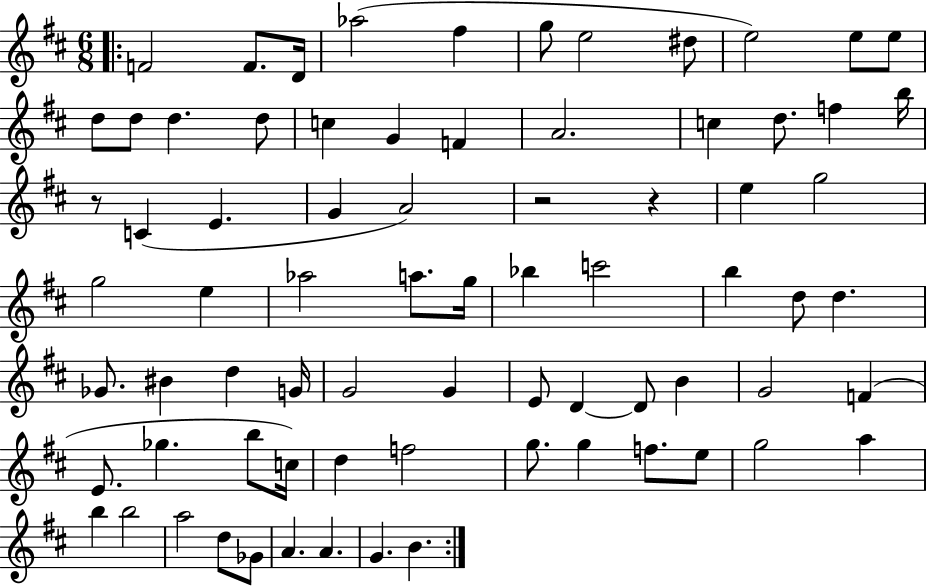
F4/h F4/e. D4/s Ab5/h F#5/q G5/e E5/h D#5/e E5/h E5/e E5/e D5/e D5/e D5/q. D5/e C5/q G4/q F4/q A4/h. C5/q D5/e. F5/q B5/s R/e C4/q E4/q. G4/q A4/h R/h R/q E5/q G5/h G5/h E5/q Ab5/h A5/e. G5/s Bb5/q C6/h B5/q D5/e D5/q. Gb4/e. B#4/q D5/q G4/s G4/h G4/q E4/e D4/q D4/e B4/q G4/h F4/q E4/e. Gb5/q. B5/e C5/s D5/q F5/h G5/e. G5/q F5/e. E5/e G5/h A5/q B5/q B5/h A5/h D5/e Gb4/e A4/q. A4/q. G4/q. B4/q.